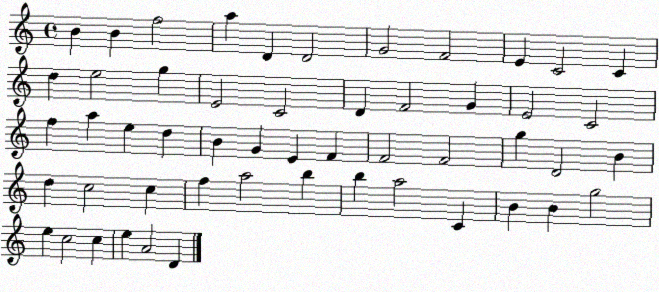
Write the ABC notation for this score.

X:1
T:
M:C
L:1/8
K:C
B2 B2 f4 | a2 D2 D4 | G4 F4 | E2 C4 C2 |
d2 e4 g2 | E4 C4 | D2 F4 G2 | E4 C4 |
f2 a2 e2 d2 | B2 G2 E2 F2 | F4 F4 | g2 D4 B2 |
d2 c4 c2 | f2 a4 b2 | b2 a4 C2 | B2 B2 g4 |
e2 c4 c2 | e2 A4 D2 |]